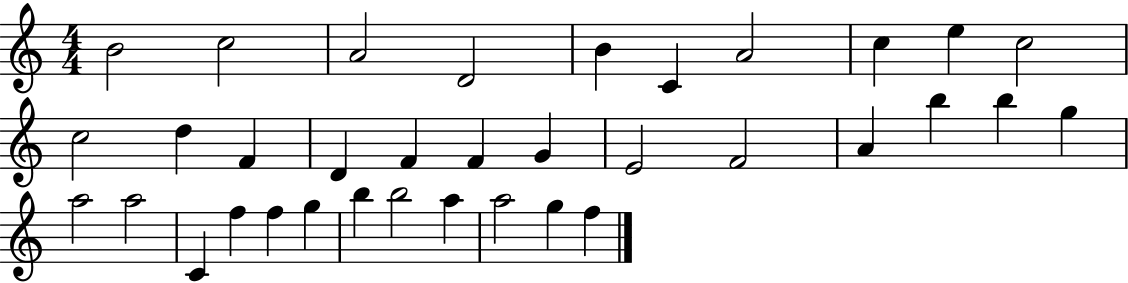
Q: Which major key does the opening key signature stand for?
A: C major